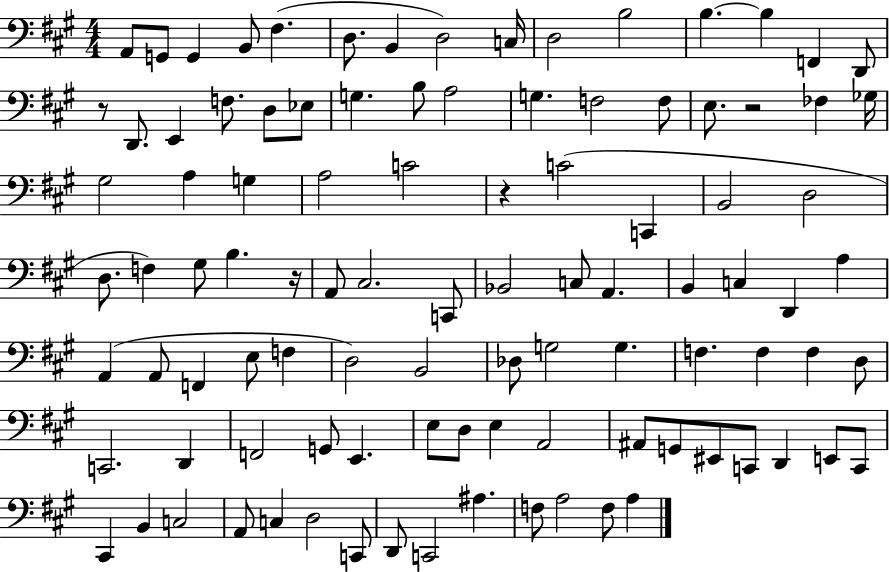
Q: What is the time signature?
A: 4/4